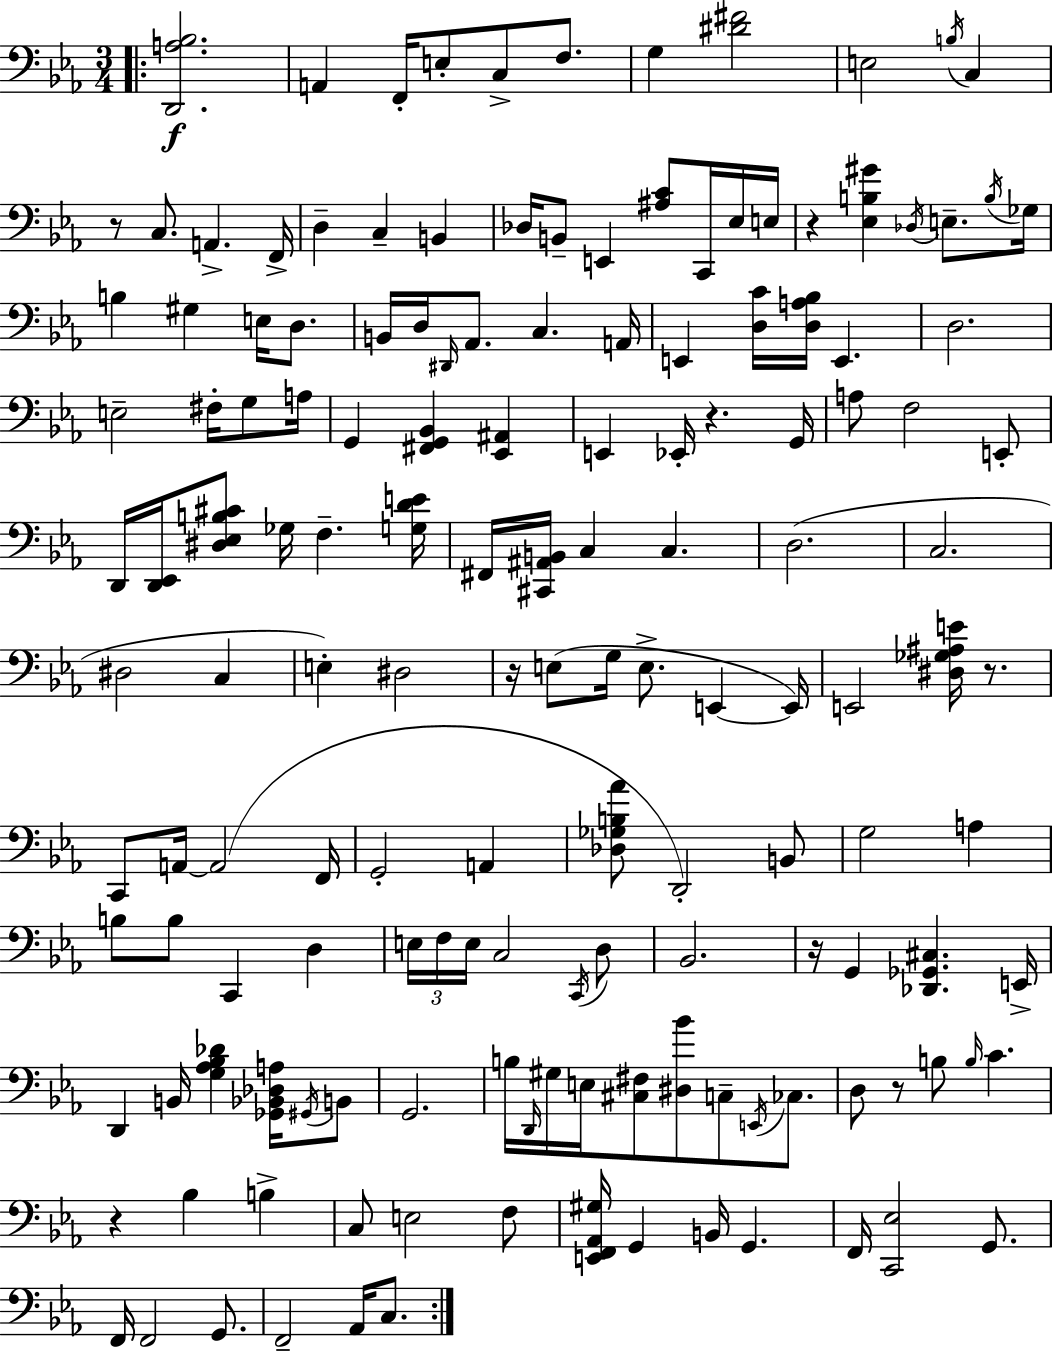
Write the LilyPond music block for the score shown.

{
  \clef bass
  \numericTimeSignature
  \time 3/4
  \key ees \major
  \repeat volta 2 { \bar ".|:" <d, a bes>2.\f | a,4 f,16-. e8-. c8-> f8. | g4 <dis' fis'>2 | e2 \acciaccatura { b16 } c4 | \break r8 c8. a,4.-> f,16-> | d4-- c4-- b,4 | des16 b,8-- e,4 <ais c'>8 c,16 ees16 e16 | r4 <ees b gis'>4 \acciaccatura { des16 } e8.-- \acciaccatura { b16 } ges16 | \break b4 gis4 e16 d8. | b,16 d16 \grace { dis,16 } aes,8. c4. a,16 | e,4 <d c'>16 <d a bes>16 e,4. | d2. | \break e2-- fis16-. g8 a16 | g,4 <fis, g, bes,>4 <ees, ais,>4 | e,4 ees,16-. r4. g,16 | a8 f2 e,8-. | \break d,16 <d, ees,>16 <dis ees b cis'>8 ges16 f4.-- <g d' e'>16 | fis,16 <cis, ais, b,>16 c4 c4. | d2.( | c2. | \break dis2 c4 | e4-.) dis2 | r16 e8( g16 e8.-> e,4~ e,16) | e,2 <dis ges ais e'>16 r8. | \break c,8 a,16~ a,2( f,16 | g,2-. a,4 | <des ges b aes'>8 d,2-.) b,8 | g2 a4 | \break b8 b8 c,4 d4 | \tuplet 3/2 { e16 f16 e16 } c2 \acciaccatura { c,16 } d8 | bes,2. | r16 g,4 <des, ges, cis>4. e,16-> | \break d,4 b,16 <g aes bes des'>4 <ges, bes, des a>16 \acciaccatura { gis,16 } b,8 | g,2. | b16 \grace { d,16 } gis16 e16 <cis fis>8 <dis bes'>8 c8-- \acciaccatura { e,16 } ces8. | d8 r8 b8 \grace { b16 } c'4. | \break r4 bes4 b4-> | c8 e2 f8 | <e, f, aes, gis>16 g,4 b,16 g,4. | f,16 <c, ees>2 g,8. | \break f,16 f,2 g,8. | f,2-- aes,16 c8. | }
}